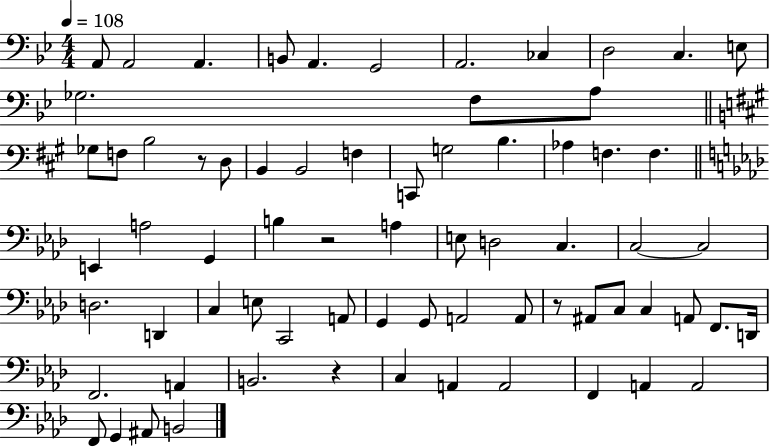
X:1
T:
M:4/4
L:1/8
Q:1/4=108
K:Bb clef=bass
A,, A,,4 A,,3 | =B,, A,,3 G,,4 | A,,6 _C,2 | D,4 C,3 =E, |
_G,6 F, A, ||
K:A clef=bass
_G, =F, B,4 z D, | B,,2 B,,4 =F,2 | =C,, =G,4 B,3 | _A,2 =F,3 =F,3 ||
K:Fm clef=bass
=E,,2 =A,4 G,,2 | =B,2 z4 =A,2 | =E, =D,4 C,3 | C,4- C,4 |
=D,6 =D,,2 | C,2 =E, C,,4 =A,, | G,,2 G,, =A,,4 =A,, | z ^A,, C, C,2 =A,, F,,3/2 =D,,/2 |
F,,6 =A,,2 | =B,,6 z2 | C,2 =A,,2 =A,,4 | F,,2 =A,,2 =A,,4 |
F,, G,,2 ^A,, =B,,4 |]